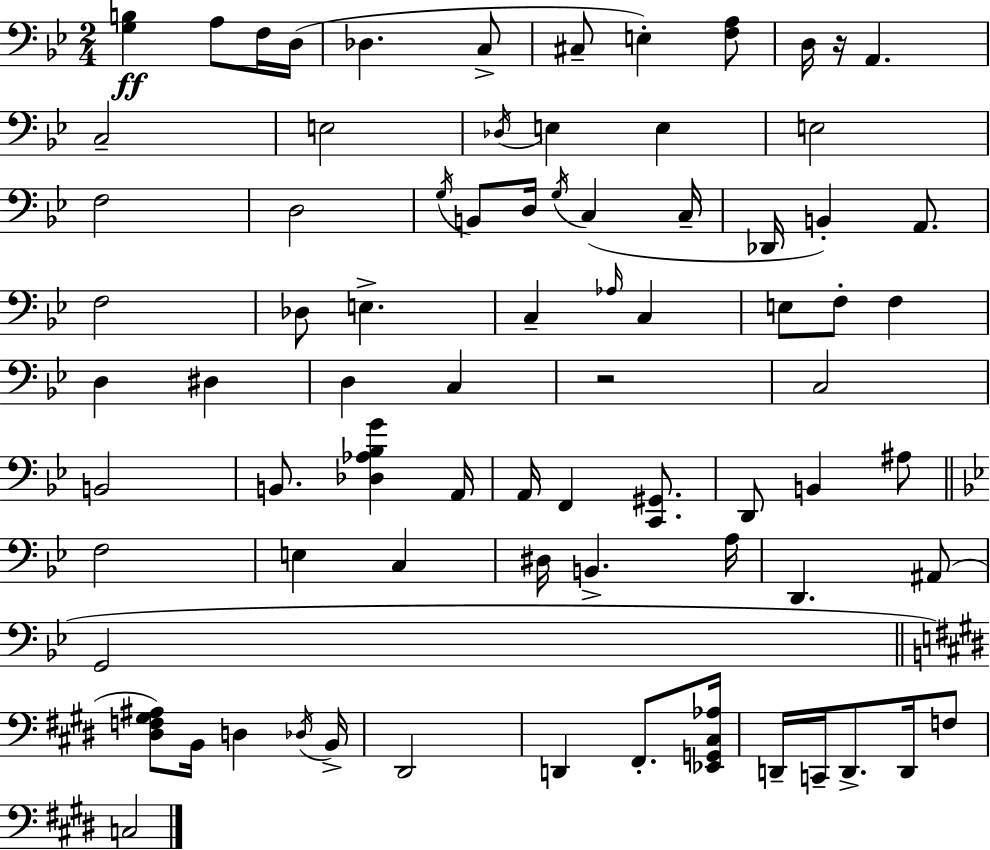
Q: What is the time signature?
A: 2/4